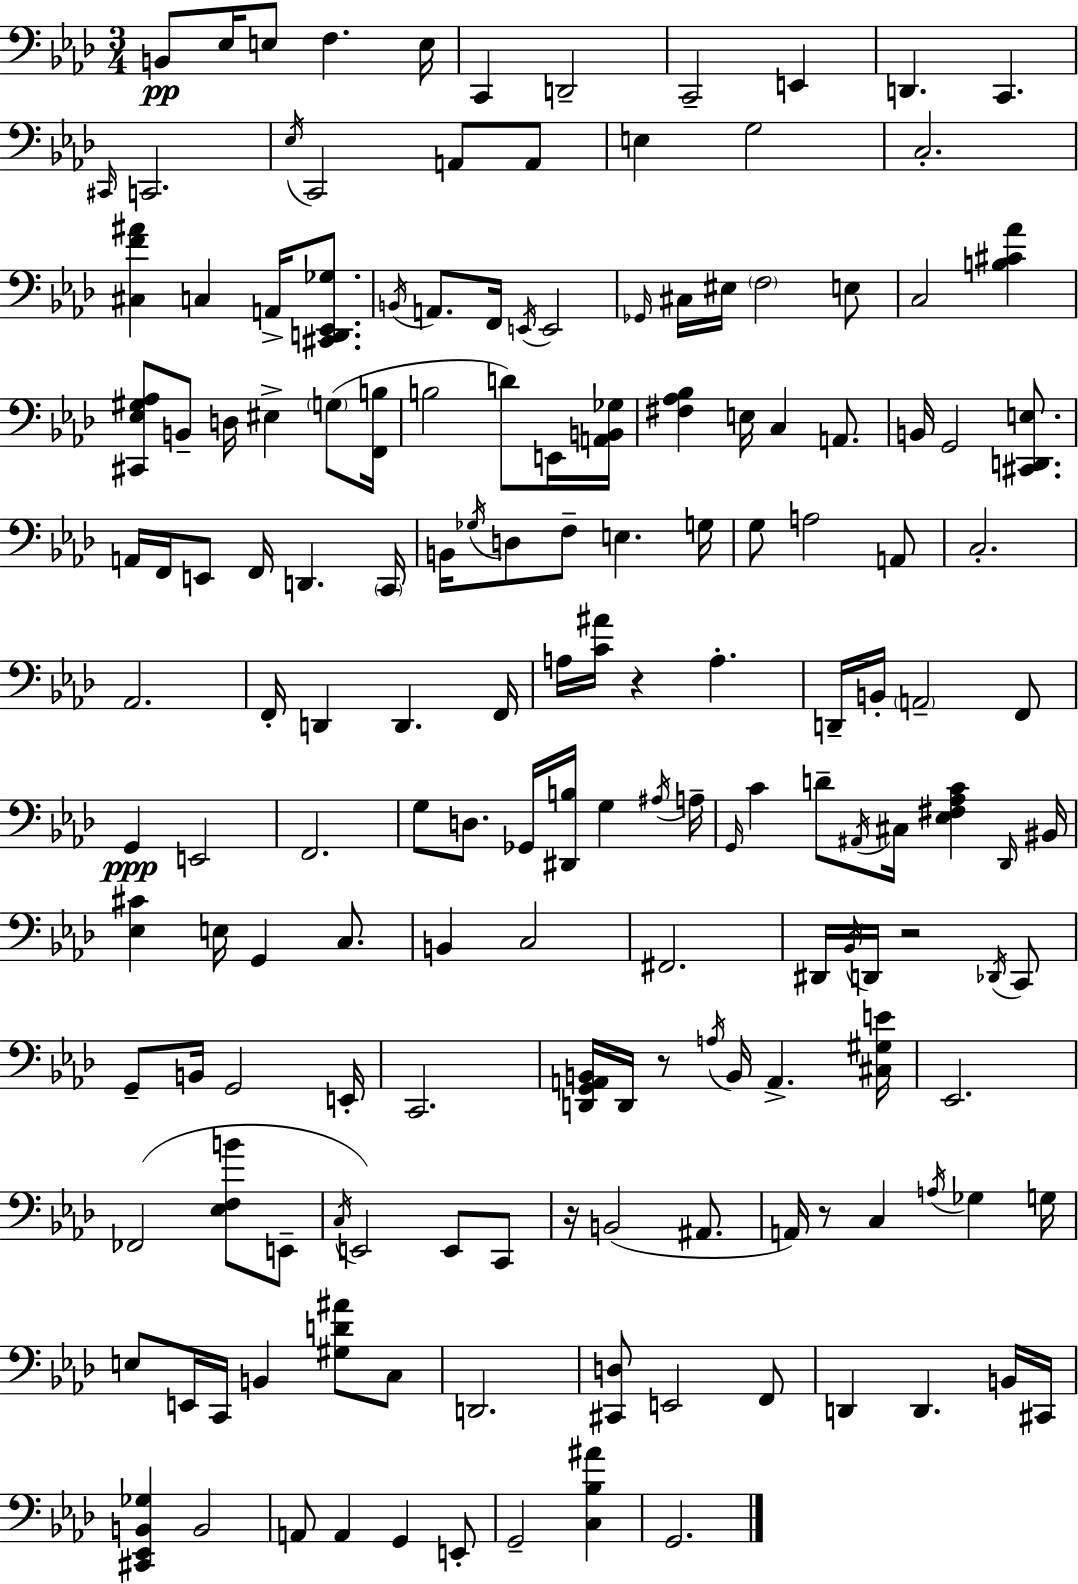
X:1
T:
M:3/4
L:1/8
K:Fm clef=bass
!pp!=B,, E,/2 =E, F,3 =E,/2 | C,,2 !tenuto!=D,,4 | !tenuto!C,,4 =E,,2 | =D,,3 C,,3 |
{^C,,/2} =C,,6 | {/E,/2} C,,4 =A,, =A,, | =E,2 G,4 | .C,6 |
[^C,F^A]2 =C,2 !accent!=A,,/2 [^C,,=D,,E,,_G,]3/2 | {/=B,,/2} =A,,3/2 F,,/2 {/=E,,/2} =E,,4 | {_G,,/2} ^C,/2 ^E,/2 F,4 =E, | C,4 [=B,^CA]2 |
[^C,,E,^G,A,] !tenuto!=B,, =D,/2 !accent!^E,2 (=G, [F,,=B,]/2 | =B,4 =D) =E,,/2 [=A,,=B,,_G,]/2 | [^F,A,B,]2 =E,/2 C,2 =A,,3/2 | =B,,/2 G,,4 [^C,,=D,,=E,]3/2 |
=A,,/2 F,,/2 =E,, F,,/2 =D,,3 C,,/2 | =B,,/2 {/_G,/2} =D, !tenuto!F, =E,3 =G,/2 | G, =A,4 =A,, | .C,6 |
A,,6 | .F,,/2 =D,,2 =D,,3 F,,/2 | =A,/2 [C^A]/2 z2 .=A,3 | !tenuto!=D,,/2 .=B,,/2 !tenuto!=A,,4 F,, |
!ppp!G,,2 =E,,4 | F,,6 | G, =D,3/2 _G,,/2 [^D,,=B,]/2 =G,2 {/^A,/2} !tenuto!=A,/2 | {G,,/2} C2 !tenuto!=D {/^A,,/2} ^C,/2 [E,^F,_A,=C]2 {_D,,/2} ^B,,/2 |
[E,^C]2 =E,/2 G,,2 =C,3/2 | =B,,2 C,4 | ^F,,6 | ^D,,/2 {/B,,/2} =D,,/2 z4 {/_D,,/2} C,, |
!tenuto!G,, =B,,/2 G,,4 .=E,,/2 | C,,6 | [=D,,G,,=A,,=B,,]/2 =D,,/2 z {/=A,/2} =B,,/2 !accent!=A,,3 [^C,^G,=E]/2 | E,,6 |
(_F,,4 [E,=F,=B] !tenuto!=E,, | {/C,/2} =E,,4) =E,, C,, | z/2 (=B,,4 ^A,,3/2 | =A,,/2) z C,2 {/=A,/2} _G,2 =G,/2 |
=E, =E,,/2 C,,/2 =B,,2 [^G,=D^A] C, | =D,,6 | [^C,,=D,] =E,,4 F,, | =D,,2 =D,,3 =B,,/2 ^C,,/2 |
[^C,,E,,=B,,_G,]2 =B,,4 | =A,, =A,,2 G,,2 .=E,, | !tenuto!G,,4 [C,B,^A]2 | G,,6 |]